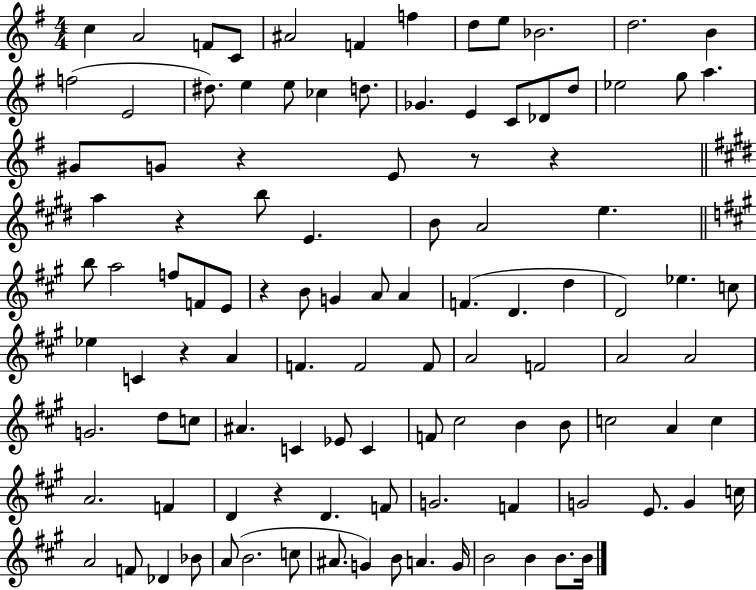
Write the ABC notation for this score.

X:1
T:
M:4/4
L:1/8
K:G
c2 A4 =F C | ^A4 =F2 =f2 | d e _B6 | d6 B2 |
(=f4 E4 | ^d3/2) e2 e _c2 =d3/2 | _G3 E2 C _D =d | _e4 g a3 |
^G =G z2 E z z2 ||
K:E
a2 z2 b E3 | B A4 e3 ||
K:A
b a4 =f =F E | z2 B =G2 A A2 | (=F3 D3 d2 | D4) _e3 =c |
_e2 =C2 z2 A2 | =F3 =F4 =F | A4 =F4 | A4 A4 |
=G6 d =c | ^A3 =C2 _E =C2 | =F c4 B2 B | =c4 A2 =c2 |
A6 =F2 | D2 z2 D3 =F | =G6 =F2 | =G4 E3/2 =G2 =c/2 |
A4 =F _D2 _B | (A B6 =c | ^A3/2 =G2) B =A3 =G/2 | B4 B2 B3/2 B/2 |]